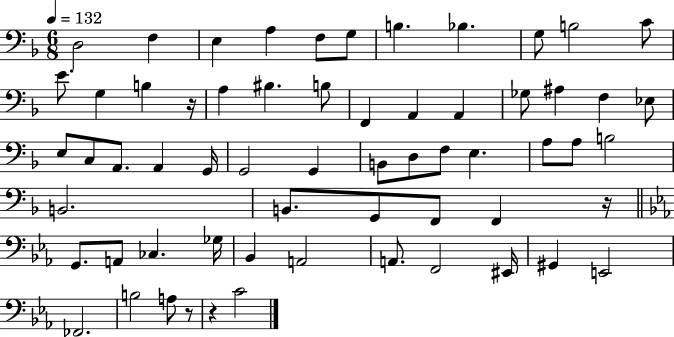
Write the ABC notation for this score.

X:1
T:
M:6/8
L:1/8
Q:1/4=132
K:F clef=bass
D,4 F,2 | E,2 A,2 F, G, | =B,3 _B,3 | G, =B,4 C |
E3/2 G,2 =B,2 z/2 | A,2 ^B,3 =B, | F,,2 A,,2 A,,2 | _G, ^A,2 F,2 _E, |
E, C, A,,3/2 A,,2 G,,/2 | G,,4 G,,2 | =B,, D, F, E,3 | A, A, =B,4 |
=B,,6 | =B,,3/2 G,, F,, F,,2 z/2 ||
K:Cm clef=bass
G,,3/2 =A,, _C,3 _G,/2 | B,,2 =A,,4 | =A,,3/2 F,,4 ^E,,/2 | ^G,,2 =E,,4 |
_F,,6 | =B,4 =A, z | z2 C4 |]